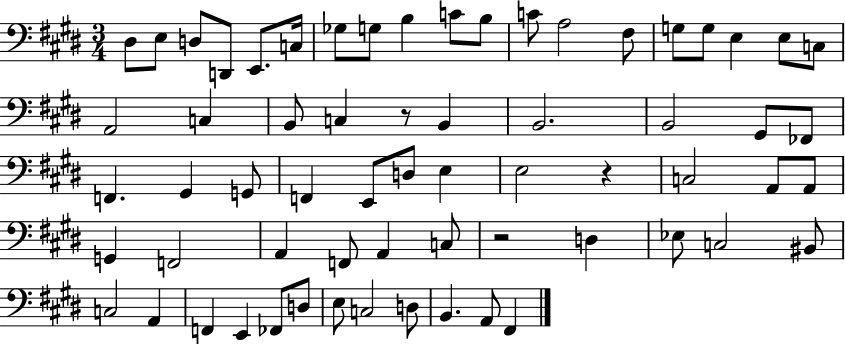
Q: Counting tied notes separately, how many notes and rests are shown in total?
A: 64